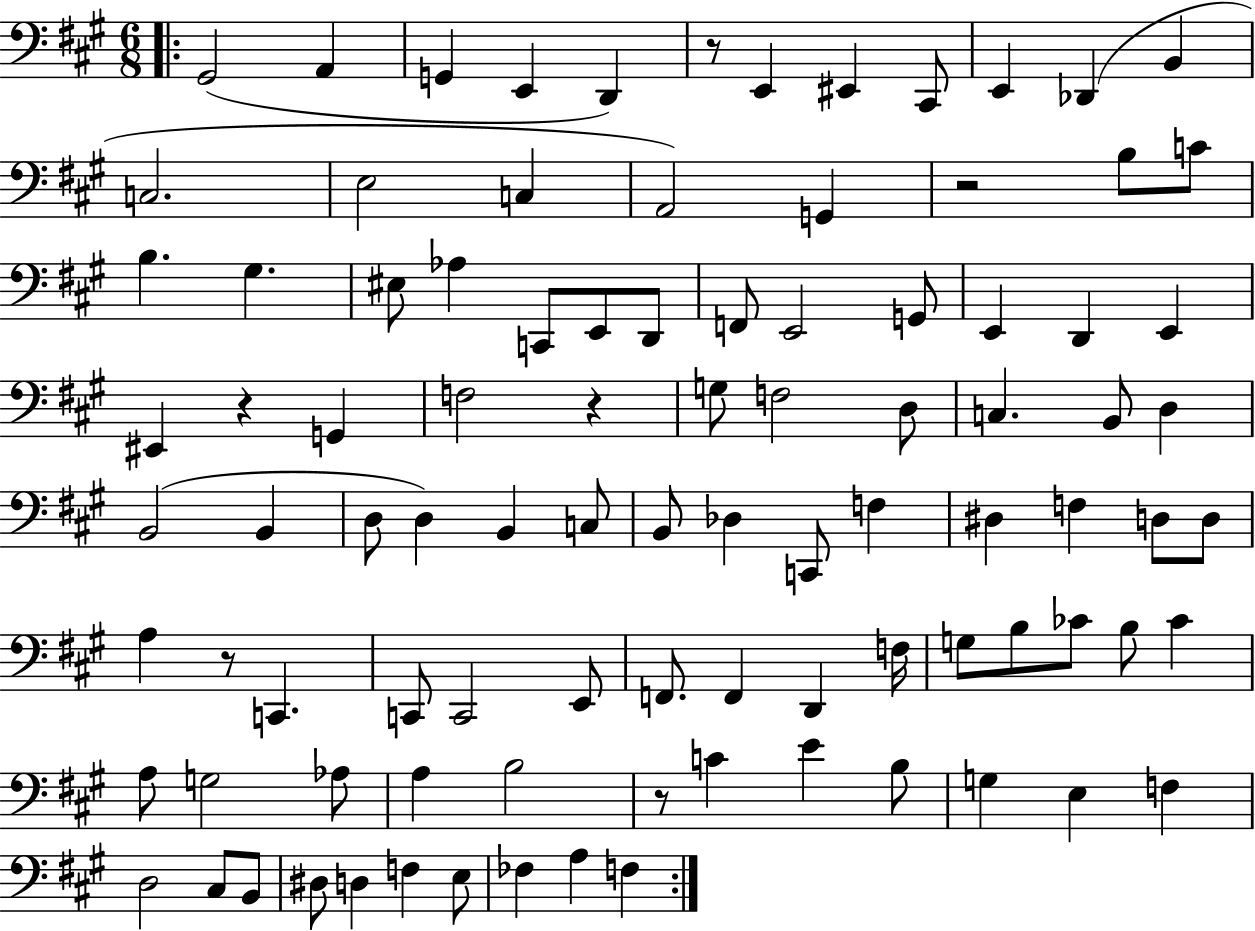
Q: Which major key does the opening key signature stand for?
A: A major